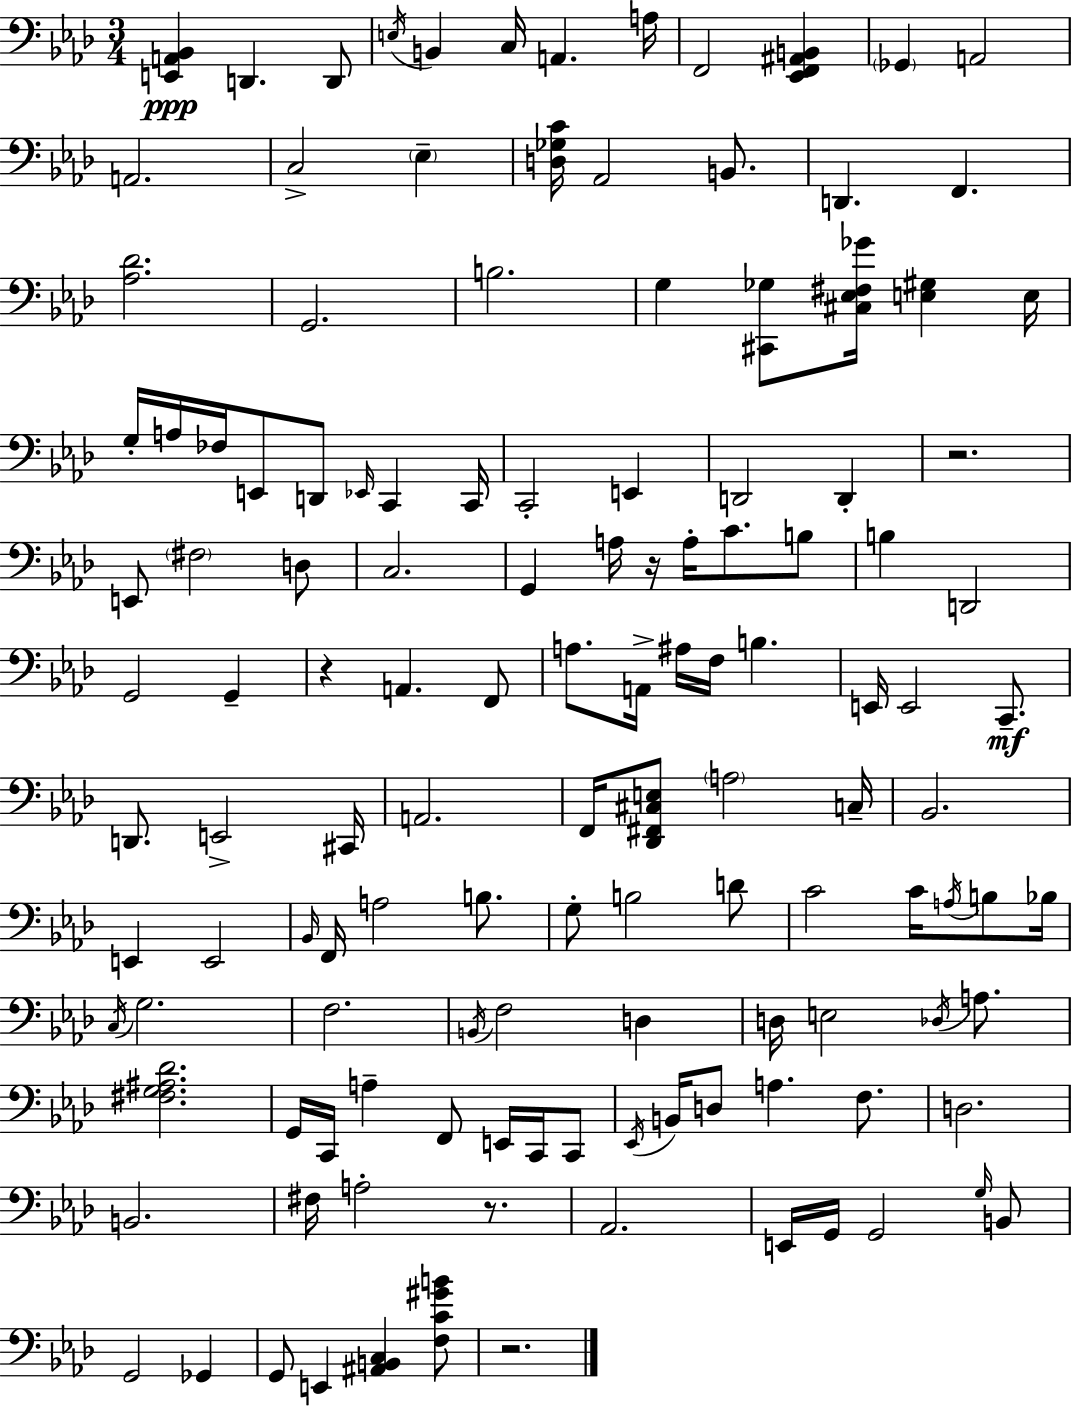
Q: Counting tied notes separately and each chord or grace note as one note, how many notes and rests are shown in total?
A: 130